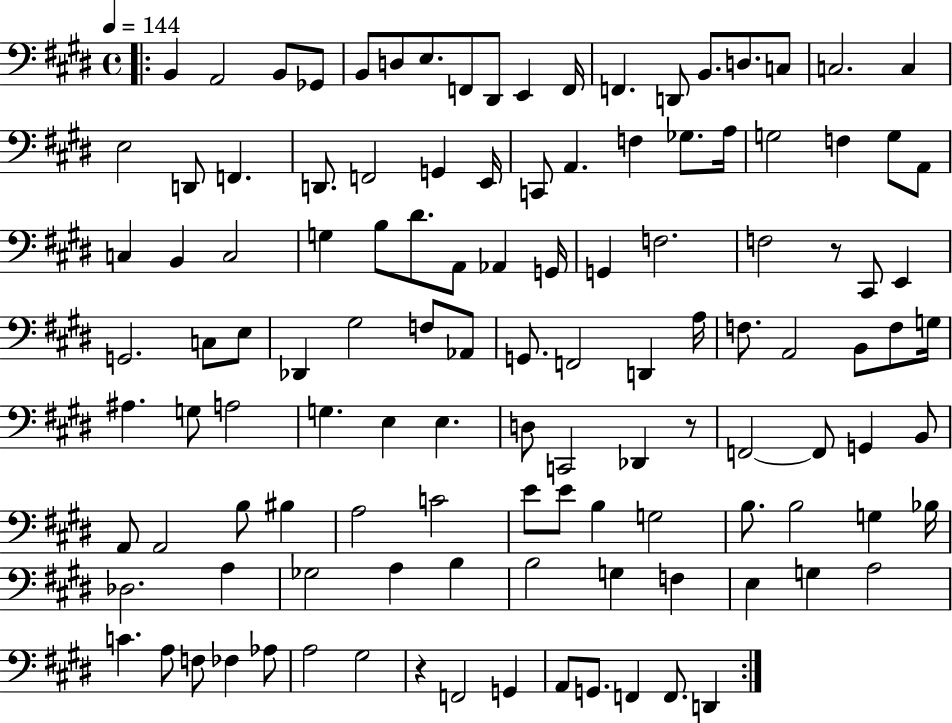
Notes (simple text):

B2/q A2/h B2/e Gb2/e B2/e D3/e E3/e. F2/e D#2/e E2/q F2/s F2/q. D2/e B2/e. D3/e. C3/e C3/h. C3/q E3/h D2/e F2/q. D2/e. F2/h G2/q E2/s C2/e A2/q. F3/q Gb3/e. A3/s G3/h F3/q G3/e A2/e C3/q B2/q C3/h G3/q B3/e D#4/e. A2/e Ab2/q G2/s G2/q F3/h. F3/h R/e C#2/e E2/q G2/h. C3/e E3/e Db2/q G#3/h F3/e Ab2/e G2/e. F2/h D2/q A3/s F3/e. A2/h B2/e F3/e G3/s A#3/q. G3/e A3/h G3/q. E3/q E3/q. D3/e C2/h Db2/q R/e F2/h F2/e G2/q B2/e A2/e A2/h B3/e B#3/q A3/h C4/h E4/e E4/e B3/q G3/h B3/e. B3/h G3/q Bb3/s Db3/h. A3/q Gb3/h A3/q B3/q B3/h G3/q F3/q E3/q G3/q A3/h C4/q. A3/e F3/e Fb3/q Ab3/e A3/h G#3/h R/q F2/h G2/q A2/e G2/e. F2/q F2/e. D2/q